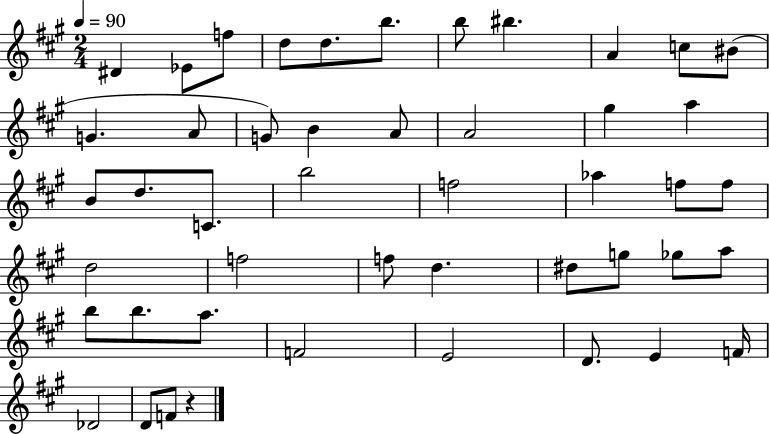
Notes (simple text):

D#4/q Eb4/e F5/e D5/e D5/e. B5/e. B5/e B#5/q. A4/q C5/e B#4/e G4/q. A4/e G4/e B4/q A4/e A4/h G#5/q A5/q B4/e D5/e. C4/e. B5/h F5/h Ab5/q F5/e F5/e D5/h F5/h F5/e D5/q. D#5/e G5/e Gb5/e A5/e B5/e B5/e. A5/e. F4/h E4/h D4/e. E4/q F4/s Db4/h D4/e F4/e R/q